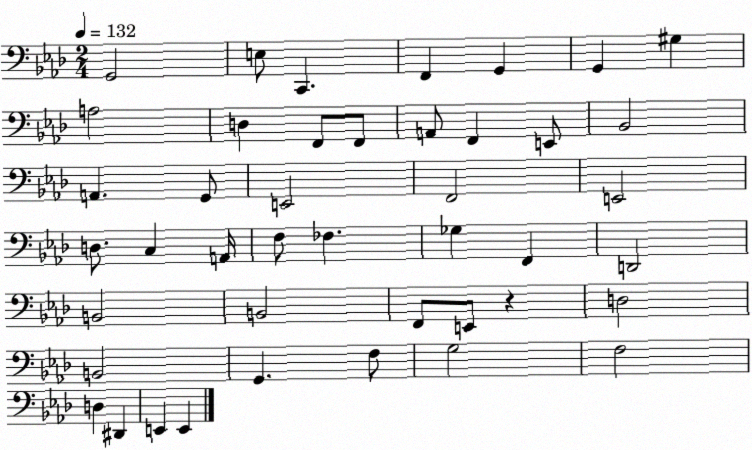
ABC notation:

X:1
T:
M:2/4
L:1/8
Q:1/4=132
K:Ab clef=bass
G,,4 | =E, C,,3 | F,,2 G,,2 | G,,2 ^G,2 |
=A,4 | =D,2 F,, F,, | =A,, F,,2 =E,, | B,,4 |
=A,,3 G,, | =E,,4 | F,,4 | =E,,4 |
=D,3/2 C,2 =A,,/2 | F, _F,3 | _G,2 F,,2 | =D,,4 |
=B,,4 | =B,,4 | F,, =E,, z2 | =D,4 |
=B,,4 | G,,3 F, | G,4 | F,4 |
=D,2 ^D,,2 | =E,,2 =E,,2 |]